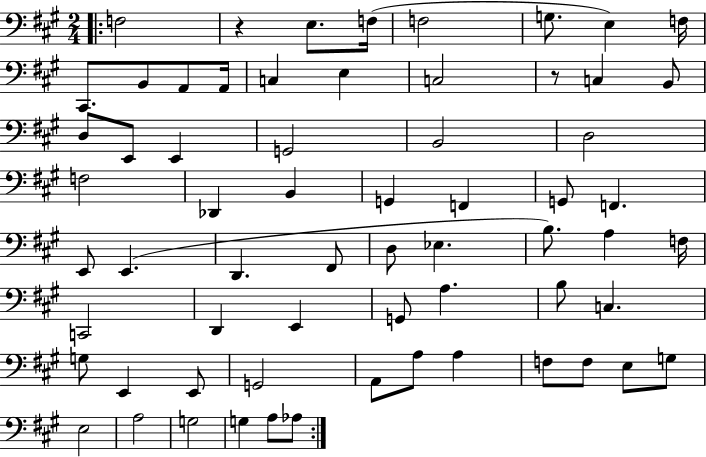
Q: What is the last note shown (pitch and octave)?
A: Ab3